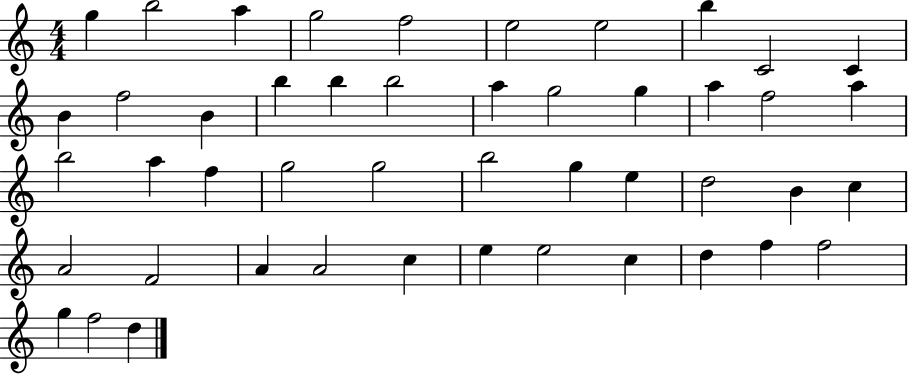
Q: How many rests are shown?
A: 0